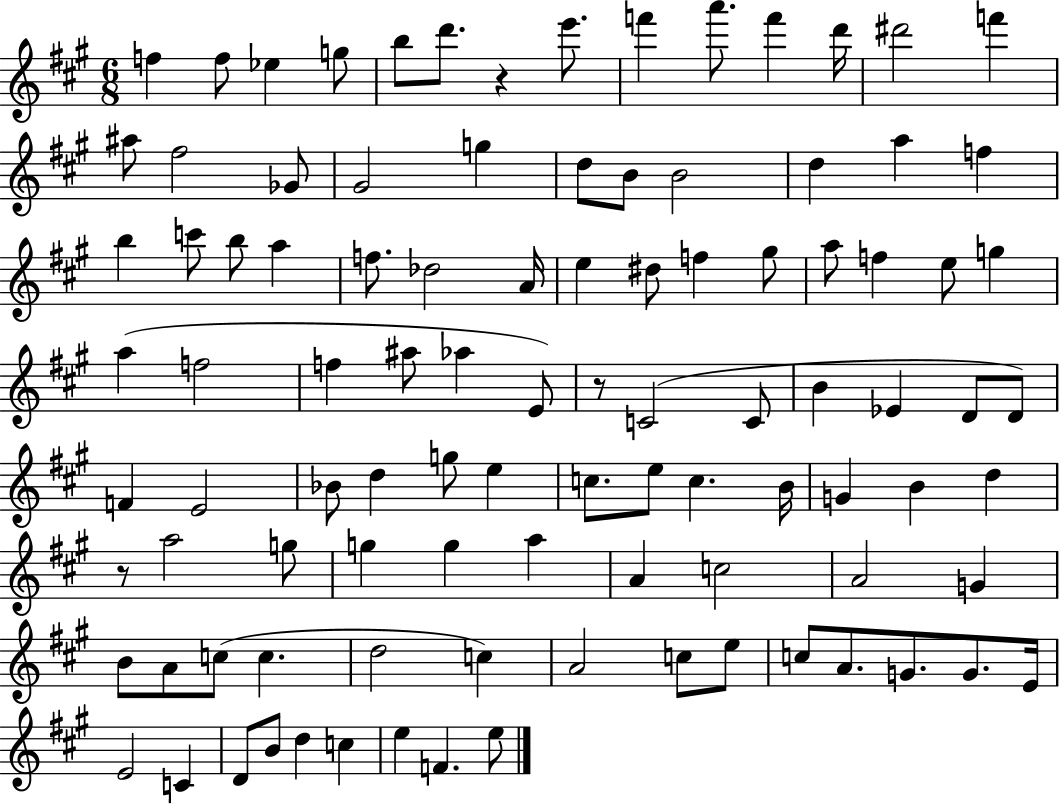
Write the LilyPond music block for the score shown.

{
  \clef treble
  \numericTimeSignature
  \time 6/8
  \key a \major
  f''4 f''8 ees''4 g''8 | b''8 d'''8. r4 e'''8. | f'''4 a'''8. f'''4 d'''16 | dis'''2 f'''4 | \break ais''8 fis''2 ges'8 | gis'2 g''4 | d''8 b'8 b'2 | d''4 a''4 f''4 | \break b''4 c'''8 b''8 a''4 | f''8. des''2 a'16 | e''4 dis''8 f''4 gis''8 | a''8 f''4 e''8 g''4 | \break a''4( f''2 | f''4 ais''8 aes''4 e'8) | r8 c'2( c'8 | b'4 ees'4 d'8 d'8) | \break f'4 e'2 | bes'8 d''4 g''8 e''4 | c''8. e''8 c''4. b'16 | g'4 b'4 d''4 | \break r8 a''2 g''8 | g''4 g''4 a''4 | a'4 c''2 | a'2 g'4 | \break b'8 a'8 c''8( c''4. | d''2 c''4) | a'2 c''8 e''8 | c''8 a'8. g'8. g'8. e'16 | \break e'2 c'4 | d'8 b'8 d''4 c''4 | e''4 f'4. e''8 | \bar "|."
}